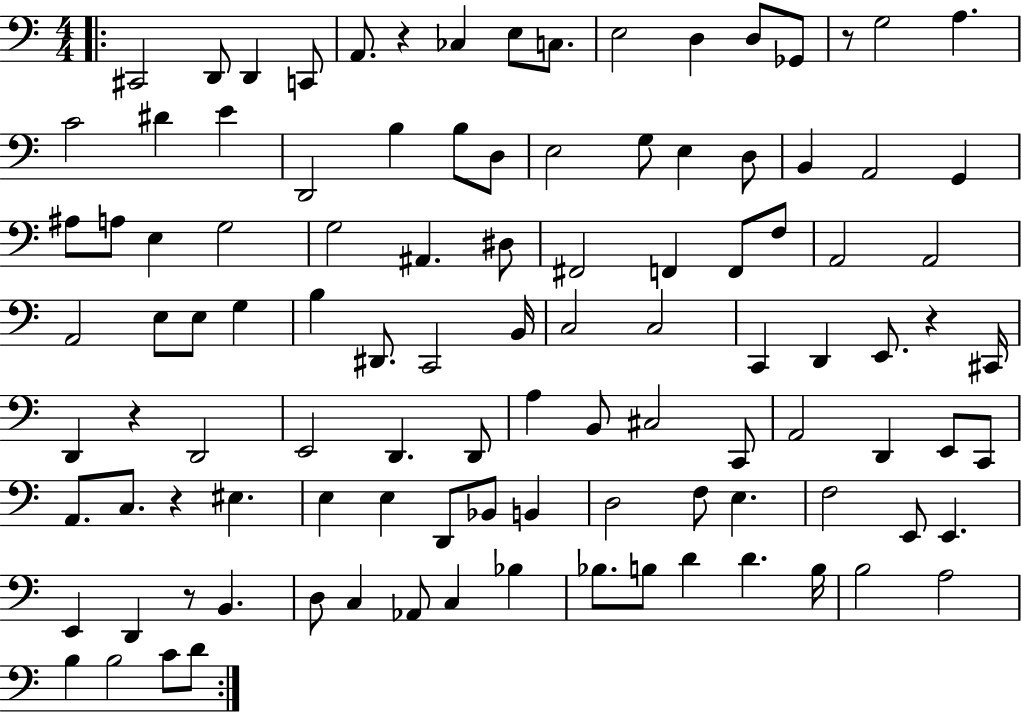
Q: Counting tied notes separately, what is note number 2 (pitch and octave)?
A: D2